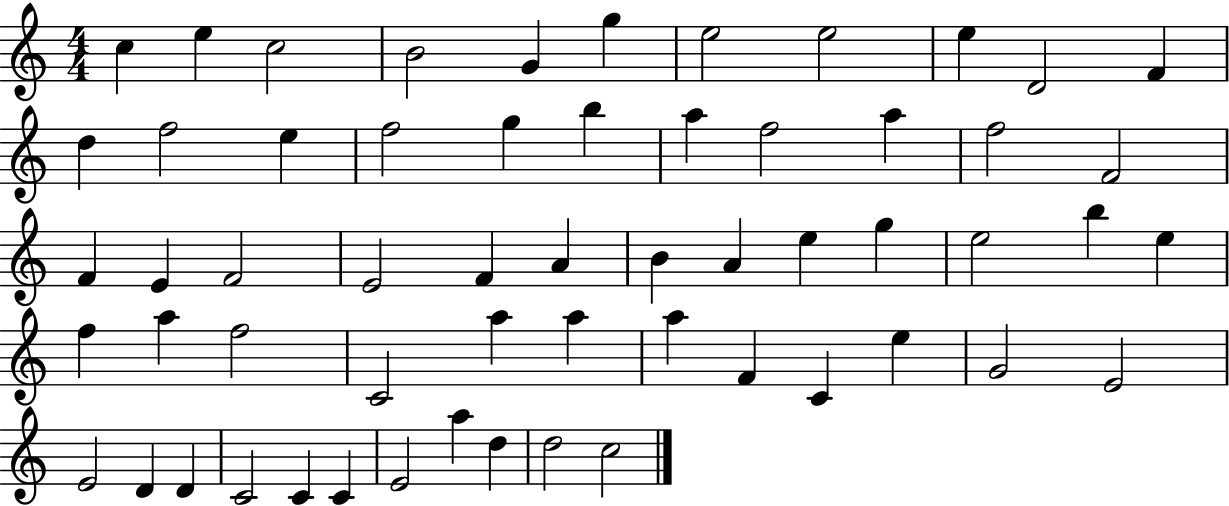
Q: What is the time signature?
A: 4/4